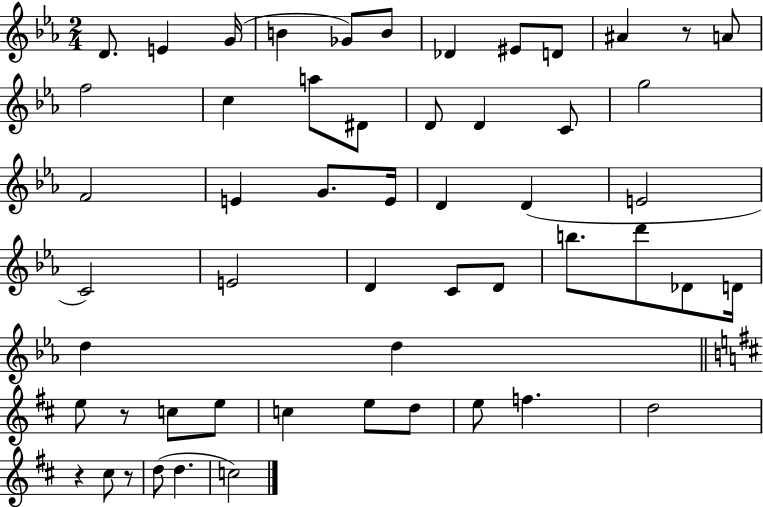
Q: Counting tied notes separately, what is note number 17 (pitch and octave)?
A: D4